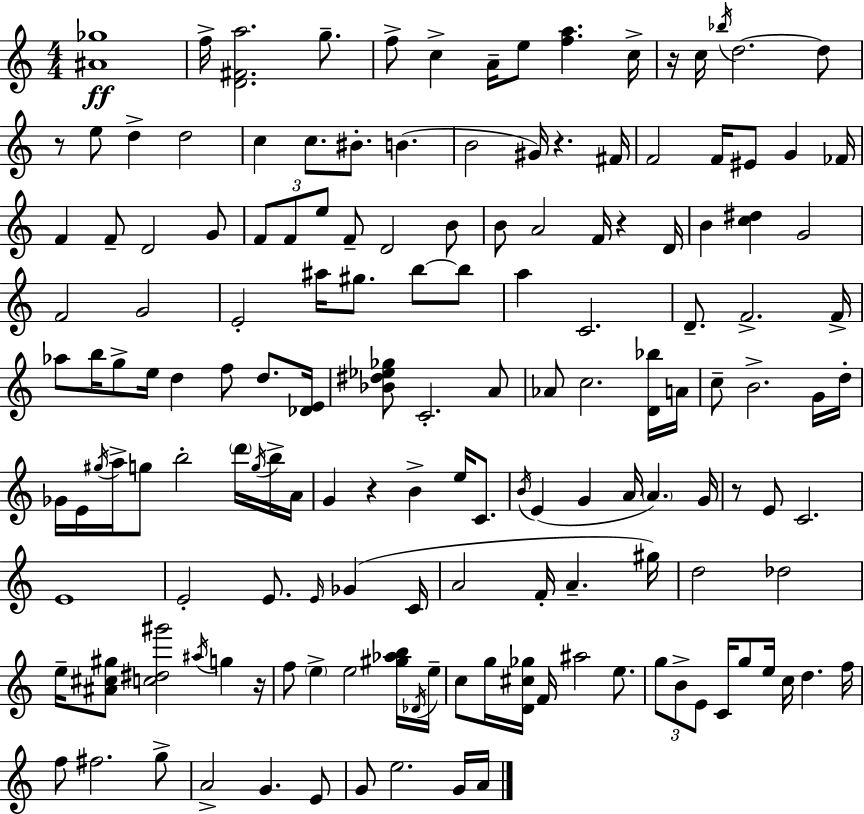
X:1
T:
M:4/4
L:1/8
K:Am
!ff![^A_g]8 | !accent!f/2 [D^Fa]6 !tenuto!g3/2 | !accent!f !accent!c2 !tenuto!A/2 e [fa]3 !accent!c/2 | z/2 c/2 {/_b/2} d6- d |
z e !accent!d2 d4 | c2 c3/2 .^B3/2 (=B3 | B4 ^G/2) z3 ^F/2 | F4 F/2 ^E G2 _F/2 |
F2 !tenuto!F D4 G | (3F F e !tenuto!F D4 B | B A4 F/2 z2 D/2 | B2 [c^d]2 G4 |
F4 G4 | .E4 ^a/2 ^g3/2 b- b | a2 C6 | !tenuto!D3/2 !accent!F6 !accent!F/2 |
_a b/2 !accent!g e/2 d2 f d3/2 [_DE]/2 | [_B^d_e_g] .C6 A | _A c6 [D_b]/2 =A/2 | !tenuto!c !accent!B6 G/2 .d/2 |
_G/2 E/2 {/^g/2} !accent!a/2 =g .b4 d'/2 {/=g/2} !accent!b/2 A/2 | G2 z2 !accent!B2 e/2 C3/2 | {/B/2} (E2 G2 A/2 A3) G/2 | z E C6 |
E8 | .E4 E3/2 {E/2} (_G2 C/2 | A4 .F/2 !tenuto!A3 ^g/2) | d4 _d4 |
!tenuto!e/2 [^A^c^g] [=c^d^g']4 {/^a/2} =g2 z/2 | f !accent!e2 e4 [^g_ab]/2 {/_D/2} !tenuto!e/2 | c g/2 [D^c_g]/2 F/2 ^a4 e3/2 | (3g !accent!B E C/2 g e/2 c/2 d3 f/2 |
f ^f6 !accent!g | !accent!A4 G3 E | G e6 G/2 A/2 |]